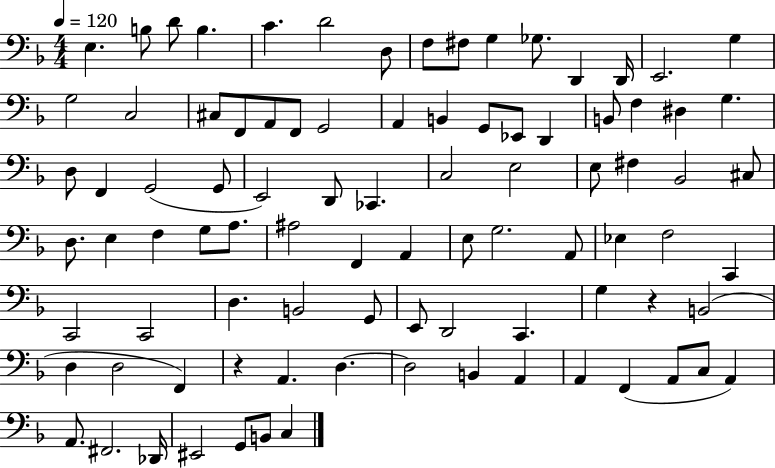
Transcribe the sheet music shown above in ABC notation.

X:1
T:
M:4/4
L:1/8
Q:1/4=120
K:F clef=bass
E,3 =B, D =B,3 | C3 D4 D, | F, ^F, G,2 _G,3/2 D,,2 D,,/2 | E,,6 G,2 |
G,4 C,4 | ^C, F,, A,, F,, G,,4 | A,,2 =B,,2 G,, _E,, D,,2 | =B,, F,2 ^D,2 G,3 |
D, F,,2 (G,,4 G,, | E,,4) D,, _C,,3 | C,4 E,4 | E, ^F,2 B,,4 ^C, |
D,3/2 E,2 F,2 G, A,3/2 | ^A,4 F,,2 =A,,2 | E, G,6 A,, | _E,2 F,4 C,,2 |
C,,4 C,,4 | D,3 =B,,4 G,, | E,, D,,4 C,,3 | G,2 z2 (=B,,4 |
D,2 D,4 F,,2) | z2 A,,3 D,3- | D,4 =B,,2 A,,2 | A,,2 (F,,2 A,, C, A,,2) |
A,,3/2 ^F,,6 _D,,/2 | ^E,,4 G,, =B,, C,2 |]